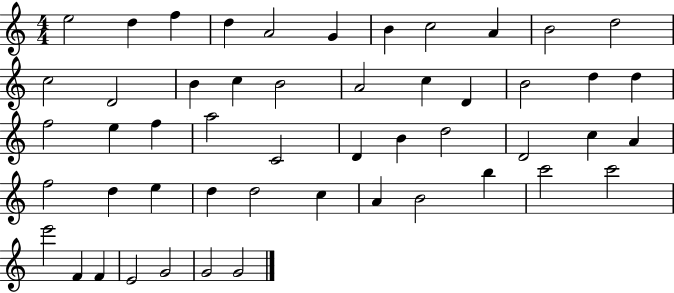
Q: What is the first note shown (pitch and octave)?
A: E5